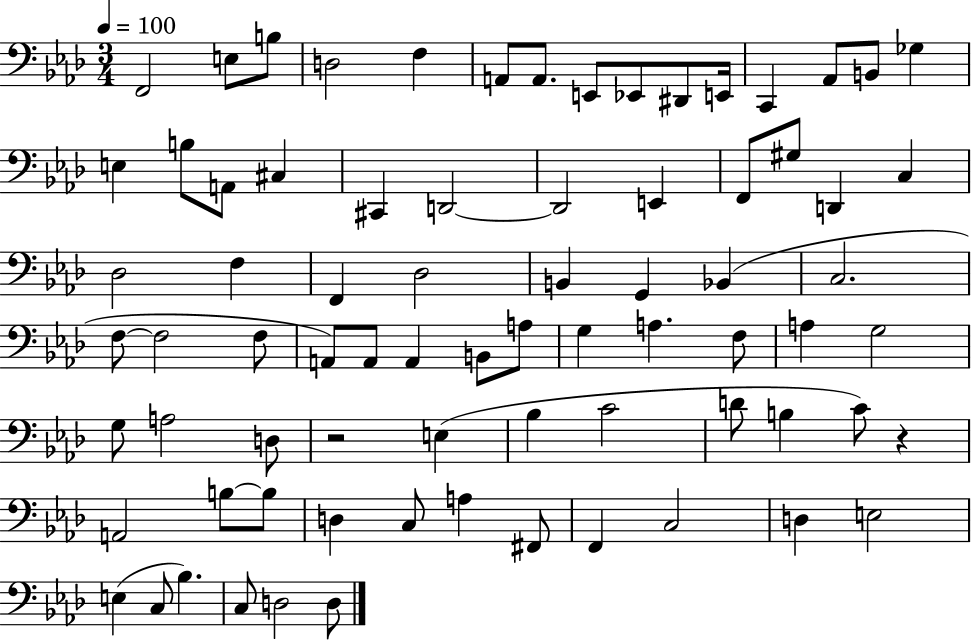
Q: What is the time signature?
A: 3/4